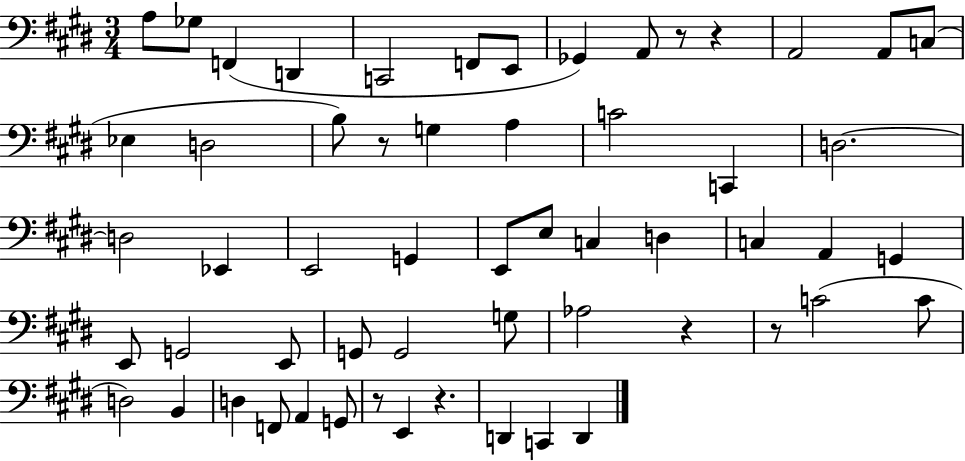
{
  \clef bass
  \numericTimeSignature
  \time 3/4
  \key e \major
  a8 ges8 f,4( d,4 | c,2 f,8 e,8 | ges,4) a,8 r8 r4 | a,2 a,8 c8( | \break ees4 d2 | b8) r8 g4 a4 | c'2 c,4 | d2.~ | \break d2 ees,4 | e,2 g,4 | e,8 e8 c4 d4 | c4 a,4 g,4 | \break e,8 g,2 e,8 | g,8 g,2 g8 | aes2 r4 | r8 c'2( c'8 | \break d2) b,4 | d4 f,8 a,4 g,8 | r8 e,4 r4. | d,4 c,4 d,4 | \break \bar "|."
}